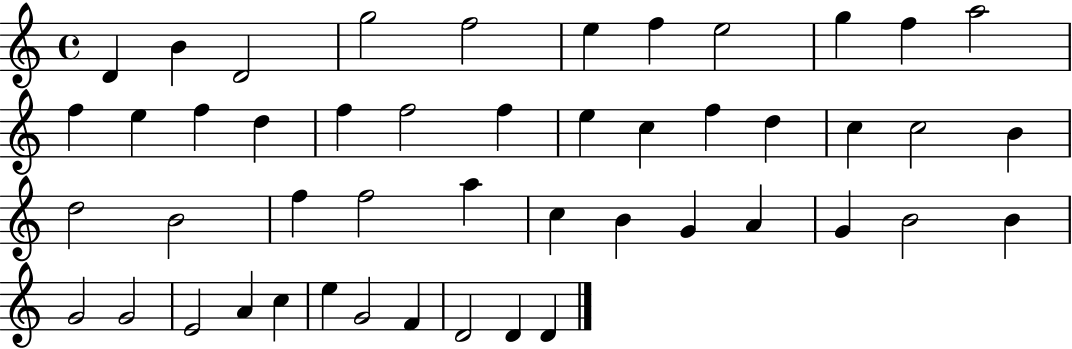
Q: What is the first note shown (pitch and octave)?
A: D4